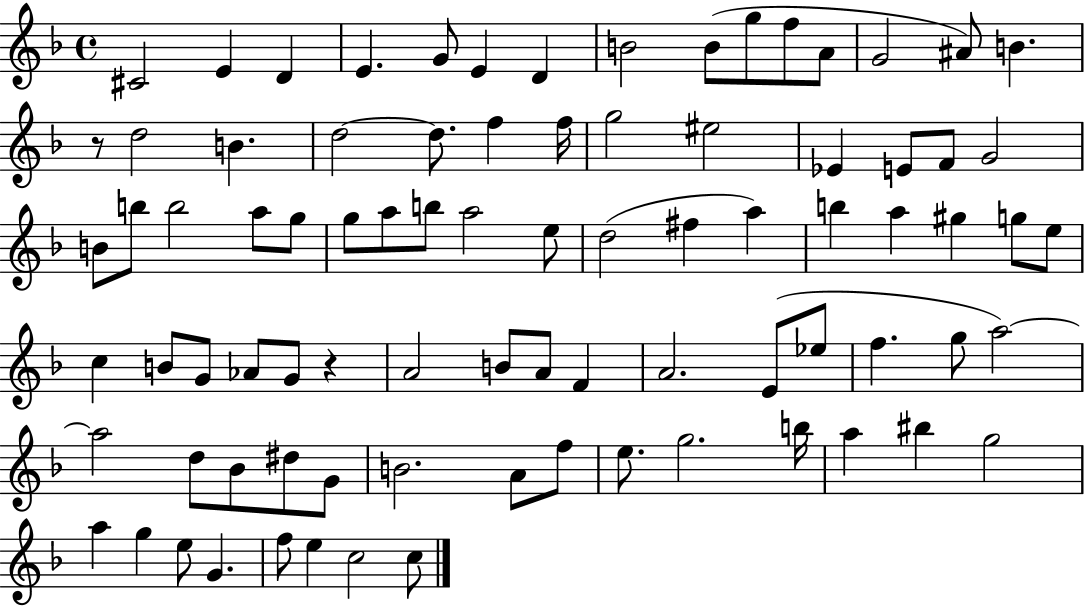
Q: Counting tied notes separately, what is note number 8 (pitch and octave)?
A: B4